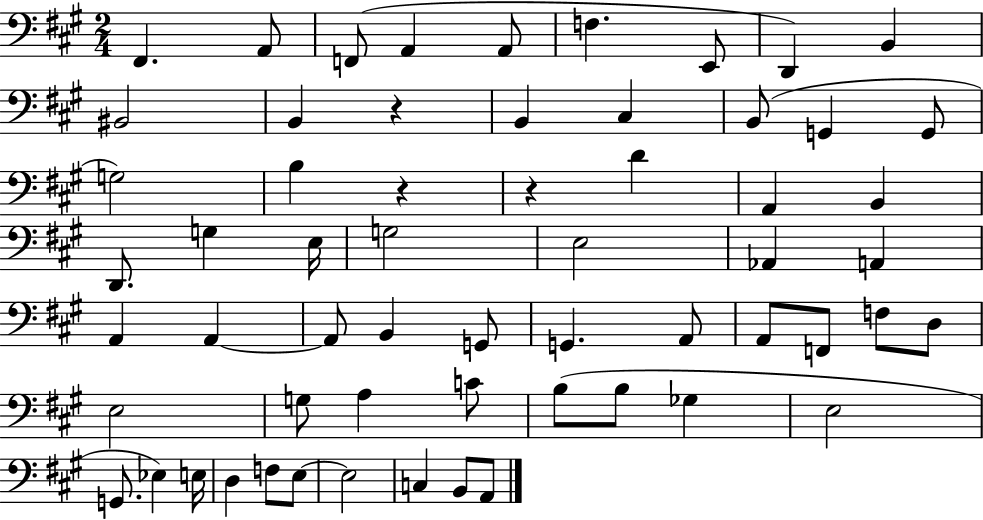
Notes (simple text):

F#2/q. A2/e F2/e A2/q A2/e F3/q. E2/e D2/q B2/q B#2/h B2/q R/q B2/q C#3/q B2/e G2/q G2/e G3/h B3/q R/q R/q D4/q A2/q B2/q D2/e. G3/q E3/s G3/h E3/h Ab2/q A2/q A2/q A2/q A2/e B2/q G2/e G2/q. A2/e A2/e F2/e F3/e D3/e E3/h G3/e A3/q C4/e B3/e B3/e Gb3/q E3/h G2/e. Eb3/q E3/s D3/q F3/e E3/e E3/h C3/q B2/e A2/e